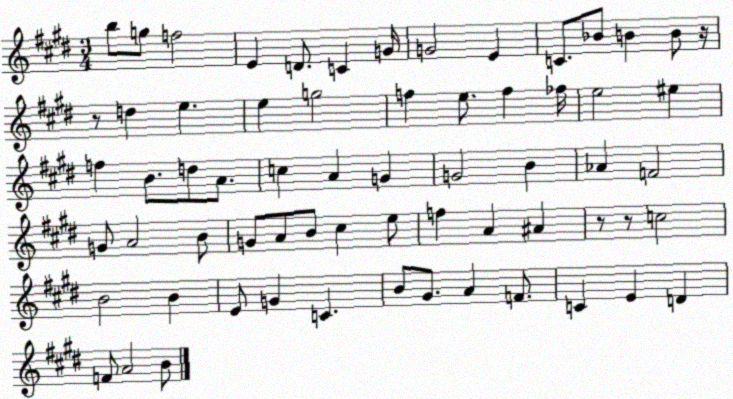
X:1
T:
M:3/4
L:1/8
K:E
b =g =f4 | E2 =D3/2 =C2 =G/2 | =G4 E2 | =C3/2 _B =B2 =B z/2 |
z =d2 e3 | e2 =g4 | =f2 e3/2 =f2 _f/2 | e4 ^e2 |
=f2 B3/2 =d A3/2 | =c2 A2 =G2 | =G4 B2 | _A2 =F4 |
=G A4 B | =G A B c2 e | =f2 A2 ^A2 | z z =c4 |
B4 B2 | E =G2 =C3 | B G3/2 A2 =F3/2 | =C2 E2 =D2 |
=F A4 B |]